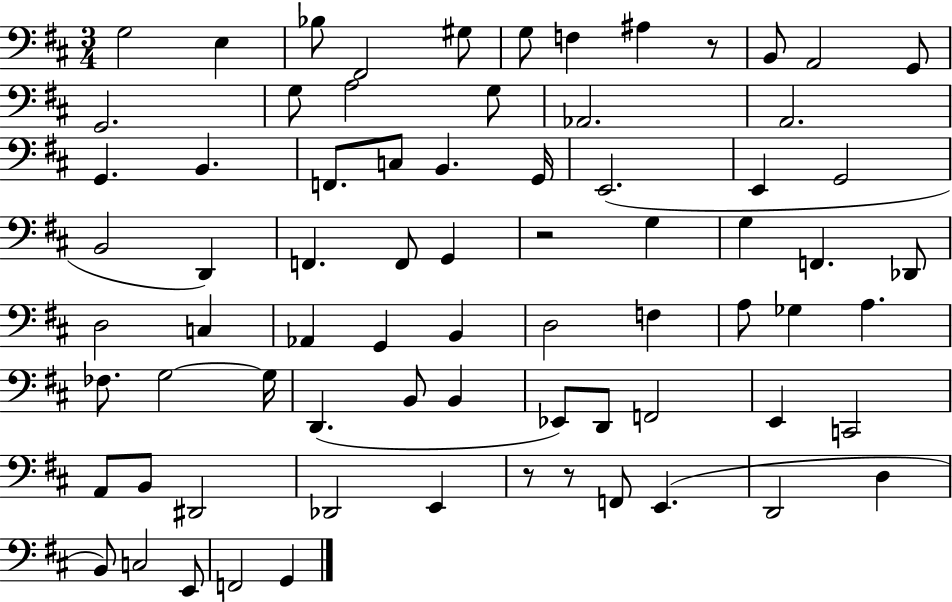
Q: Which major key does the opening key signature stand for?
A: D major